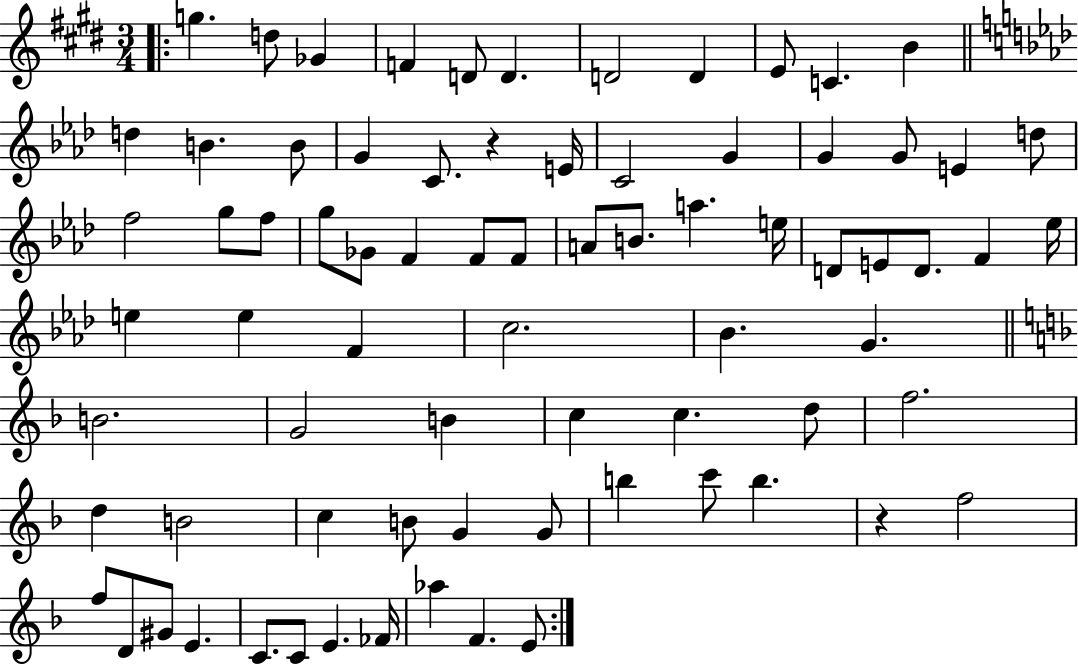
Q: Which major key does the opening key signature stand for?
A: E major